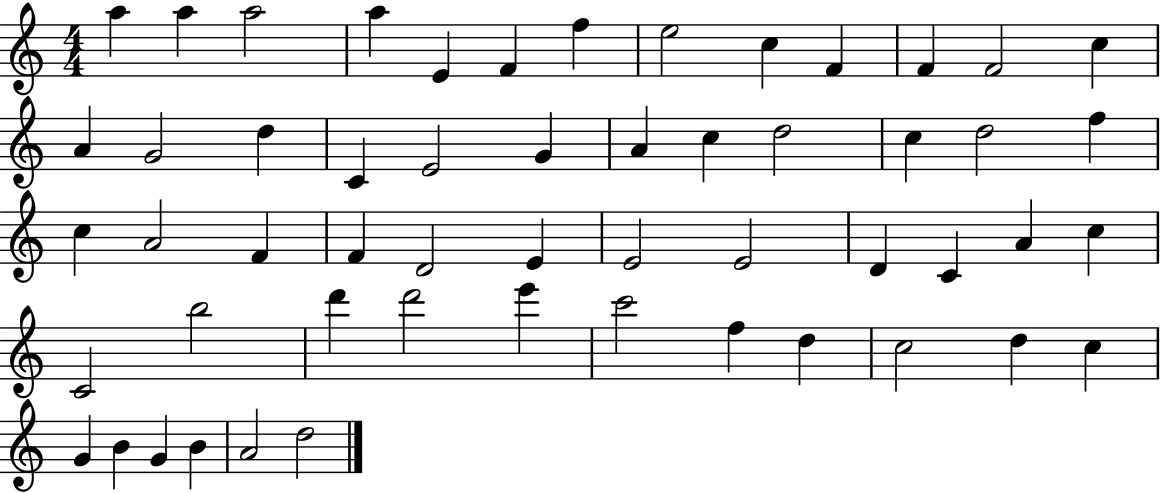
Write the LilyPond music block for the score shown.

{
  \clef treble
  \numericTimeSignature
  \time 4/4
  \key c \major
  a''4 a''4 a''2 | a''4 e'4 f'4 f''4 | e''2 c''4 f'4 | f'4 f'2 c''4 | \break a'4 g'2 d''4 | c'4 e'2 g'4 | a'4 c''4 d''2 | c''4 d''2 f''4 | \break c''4 a'2 f'4 | f'4 d'2 e'4 | e'2 e'2 | d'4 c'4 a'4 c''4 | \break c'2 b''2 | d'''4 d'''2 e'''4 | c'''2 f''4 d''4 | c''2 d''4 c''4 | \break g'4 b'4 g'4 b'4 | a'2 d''2 | \bar "|."
}